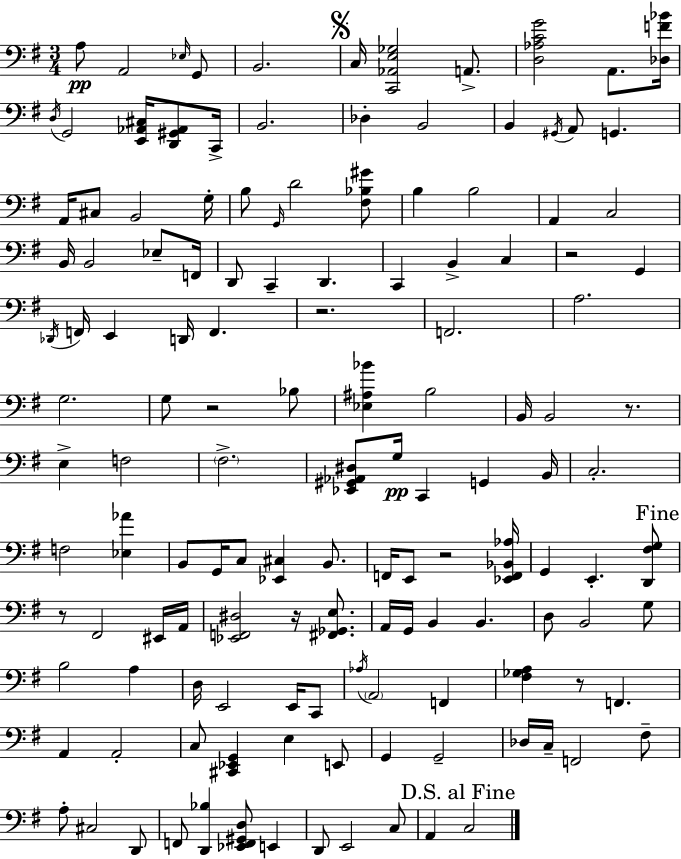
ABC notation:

X:1
T:
M:3/4
L:1/8
K:Em clef=bass
!pp!A, A,,4 {_E,/2} G,, | B,,6 !segno!| C,/2 [C,,_A,,E,_G,]4 !accent!=A,,3/2 | [D,_A,CG]4 =A,,3/2 [_D,=F_B]/2 |
{/D,/2} G,,4 [E,,_A,,^C,]/2 [D,,^G,,_A,,] !accent!=C,,/2 | B,,6 | ._D,2 B,,4 | B,,2 {/^G,,/2} A,, =G,,3 |
A,,/2 ^C, B,,4 .G,/2 | B, {G,,/2} D4 [F,_B,^G] | B,2 B,4 | A,,2 C,4 |
B,,/2 B,,4 !tenuto!_E, =F,,/2 | D,, !tenuto!C,,2 D,,3 | C,,2 !accent!B,,2 C,2 | z4 G,,2 |
{/_D,,/2} =F,,/2 E,,2 =D,,/2 =F,,3 | z6 | =F,,6 | A,6 |
G,6 | G, z4 _B, | [_E,^A,_B]2 =B,4 | B,,/2 B,,4 z3/2 |
!accent!E,2 =F,4 | !accent!F,6 | [_E,,^G,,_A,,^D,] !pp!=G,/2 C,,2 =G,,2 B,,/2 | .C,6 |
=F,4 [_E,_A]2 | B,, G,,/2 C, [_E,,^C,]2 B,,3/2 | =F,,/2 E,, z4 [_E,,=F,,_B,,_A,]/2 | G,,2 .E,,3 [D,,F,G,] "^Fine"|
z F,,4 ^E,,/2 A,,/2 | [_E,,=F,,^D,]4 z/2 [^F,,_G,,=E,]3/2 | A,,/2 G,,/2 B,,2 B,,3 | D, B,,4 G, |
B,4 A,2 | D,/2 E,,4 E,,/2 C,, | {/_A,/2} =A,,4 =F,,2 | [F,_G,A,]2 z =F,,3 |
A,,2 .A,,4 | C, [^C,,_E,,G,,]2 =E,2 =E,, | G,,2 !tenuto!G,,4 | _D,/2 !tenuto!C,/2 =F,,4 !tenuto!^F, |
.A, ^C,4 D,, | =F,, [D,,_B,]2 [_E,,=F,,^G,,D,] =E,,2 | D,, E,,4 C, | A,,2 C,4 "^D.S. al Fine"|]